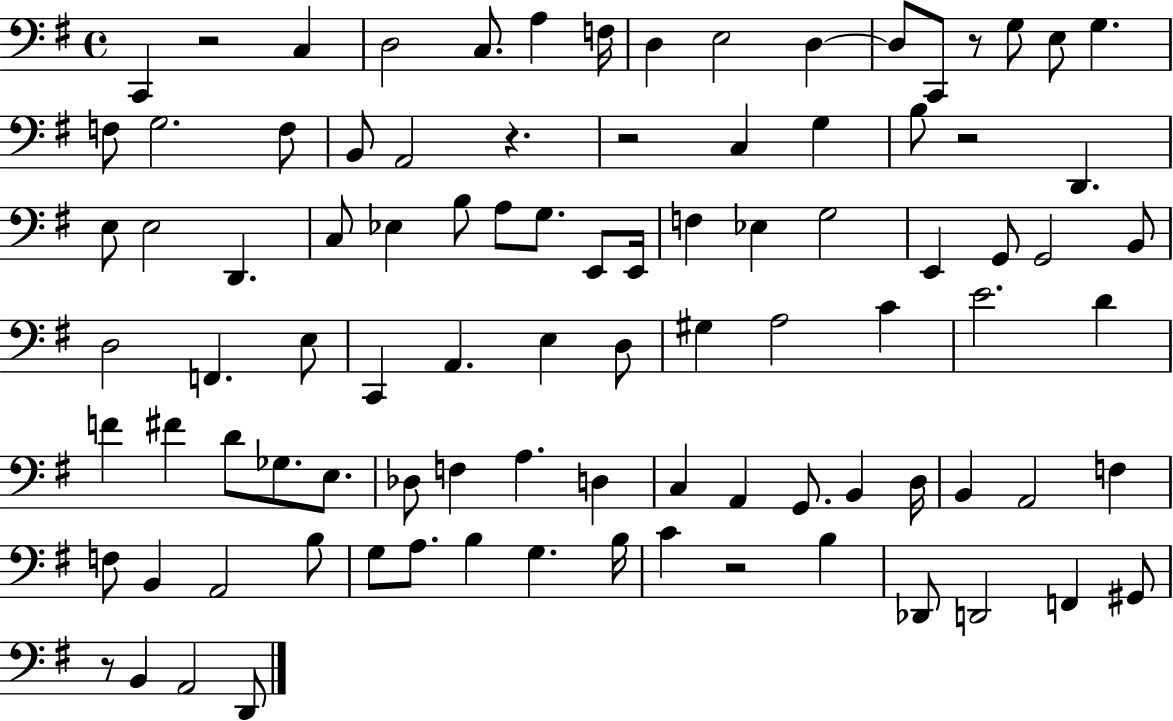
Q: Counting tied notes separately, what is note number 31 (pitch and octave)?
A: G3